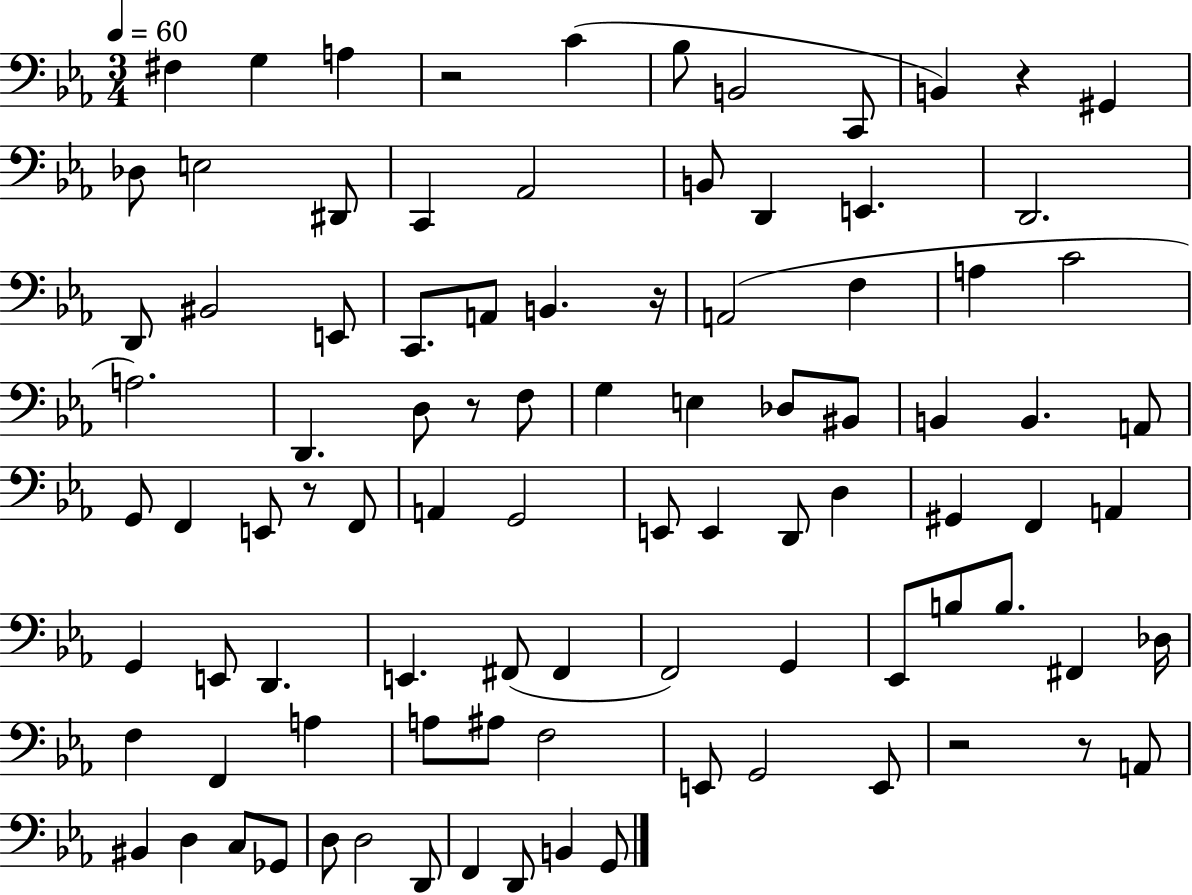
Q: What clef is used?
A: bass